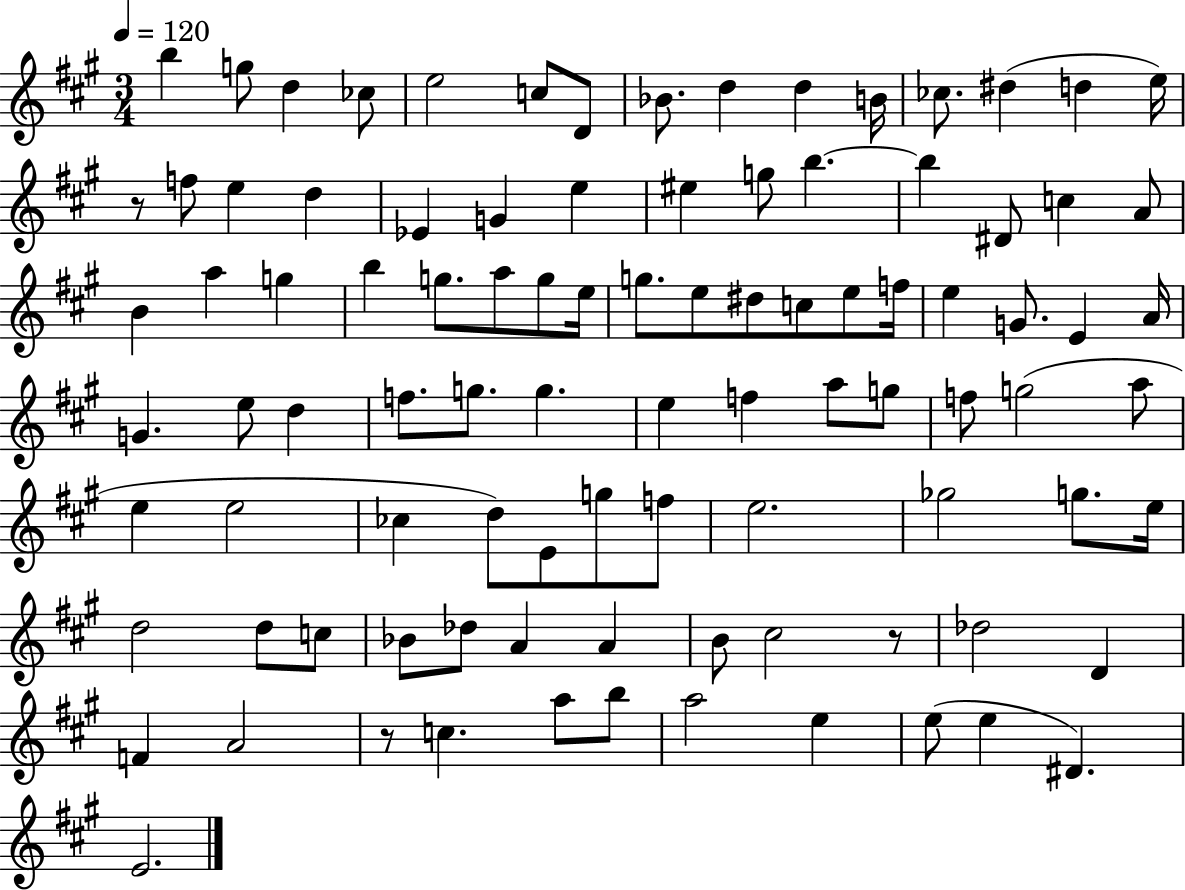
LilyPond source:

{
  \clef treble
  \numericTimeSignature
  \time 3/4
  \key a \major
  \tempo 4 = 120
  b''4 g''8 d''4 ces''8 | e''2 c''8 d'8 | bes'8. d''4 d''4 b'16 | ces''8. dis''4( d''4 e''16) | \break r8 f''8 e''4 d''4 | ees'4 g'4 e''4 | eis''4 g''8 b''4.~ | b''4 dis'8 c''4 a'8 | \break b'4 a''4 g''4 | b''4 g''8. a''8 g''8 e''16 | g''8. e''8 dis''8 c''8 e''8 f''16 | e''4 g'8. e'4 a'16 | \break g'4. e''8 d''4 | f''8. g''8. g''4. | e''4 f''4 a''8 g''8 | f''8 g''2( a''8 | \break e''4 e''2 | ces''4 d''8) e'8 g''8 f''8 | e''2. | ges''2 g''8. e''16 | \break d''2 d''8 c''8 | bes'8 des''8 a'4 a'4 | b'8 cis''2 r8 | des''2 d'4 | \break f'4 a'2 | r8 c''4. a''8 b''8 | a''2 e''4 | e''8( e''4 dis'4.) | \break e'2. | \bar "|."
}